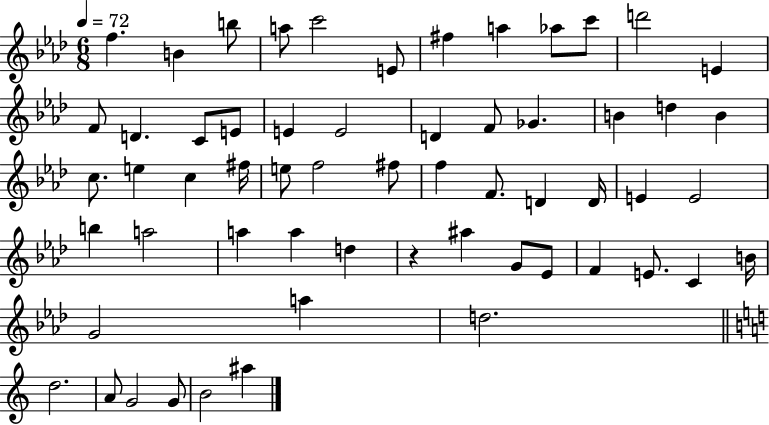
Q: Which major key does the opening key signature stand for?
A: Ab major